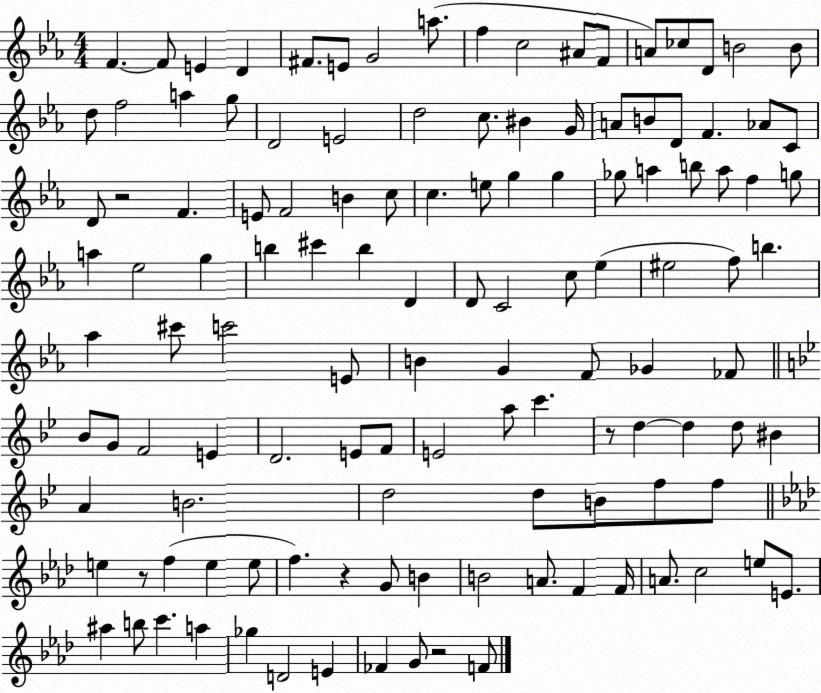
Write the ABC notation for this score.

X:1
T:
M:4/4
L:1/8
K:Eb
F3- F =E2 D2 | ^F3/2 =E G4 (=a3/2 | f2 c4 ^A F | =A) _c D =B4 =B |
d f4 =a2 g | D4 =E4 | d4 c3/2 ^B2 G/2 | =A =B D F3 _A C |
D z4 F3 | =E F4 =B2 c | c3 =e g2 g2 | _g =a2 =b =a f2 =g |
=a2 e4 g2 | =b2 ^c'2 =b2 D2 | D C4 c (e2 | ^e4 f) =b3 |
a2 ^c' =c'4 =E | =B2 G2 F _G2 _F ||
K:Gm
B G F4 =E2 | D6 =E F | =E4 a c'3 | z d2- d2 d ^B2 |
A2 =B6 | d4 d =B f f ||
K:Ab
=e2 z (f2 =e2 =e | f3) z2 G =B2 | =B4 =A3/2 F2 F/2 | =A3/2 c4 =e =E3/2 |
^a2 =b c'3 =a2 | _g2 =D4 =E2 | _F2 G z4 =F |]